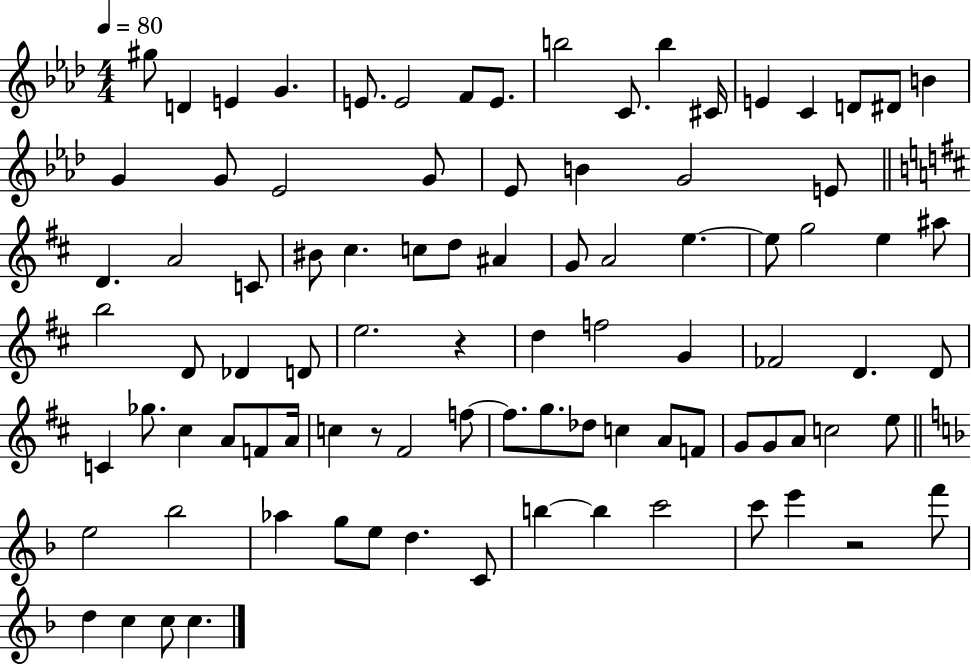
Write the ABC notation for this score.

X:1
T:
M:4/4
L:1/8
Q:1/4=80
K:Ab
^g =D2 =E2 =G3 | =E3/2 =E4 F =E3/2 | =b4 C3/2 =b2 ^C/2 | =E2 C2 =D ^D =B2 |
G2 G E4 G | E =B2 G4 =E ||
K:D
D3 A4 =C | ^B c3 =c d ^A2 | G A4 e3- | e g4 e2 ^a |
b4 D _D2 =D | e6 z2 | d2 =f4 G2 | _F4 D3 D |
=C2 _g3/2 ^c2 A =F A/2 | =c2 z F4 =f- | =f3/2 g3/2 _d =c2 A =F | G G A =c4 e ||
K:F
e4 b4 | _a2 g e d3 C | =b2- =b2 c'4 | c' e'2 z4 f' |
d2 c2 c c3 |]